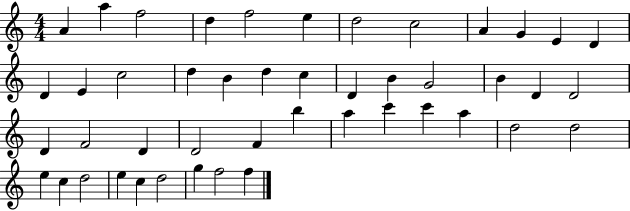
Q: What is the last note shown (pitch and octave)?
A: F5